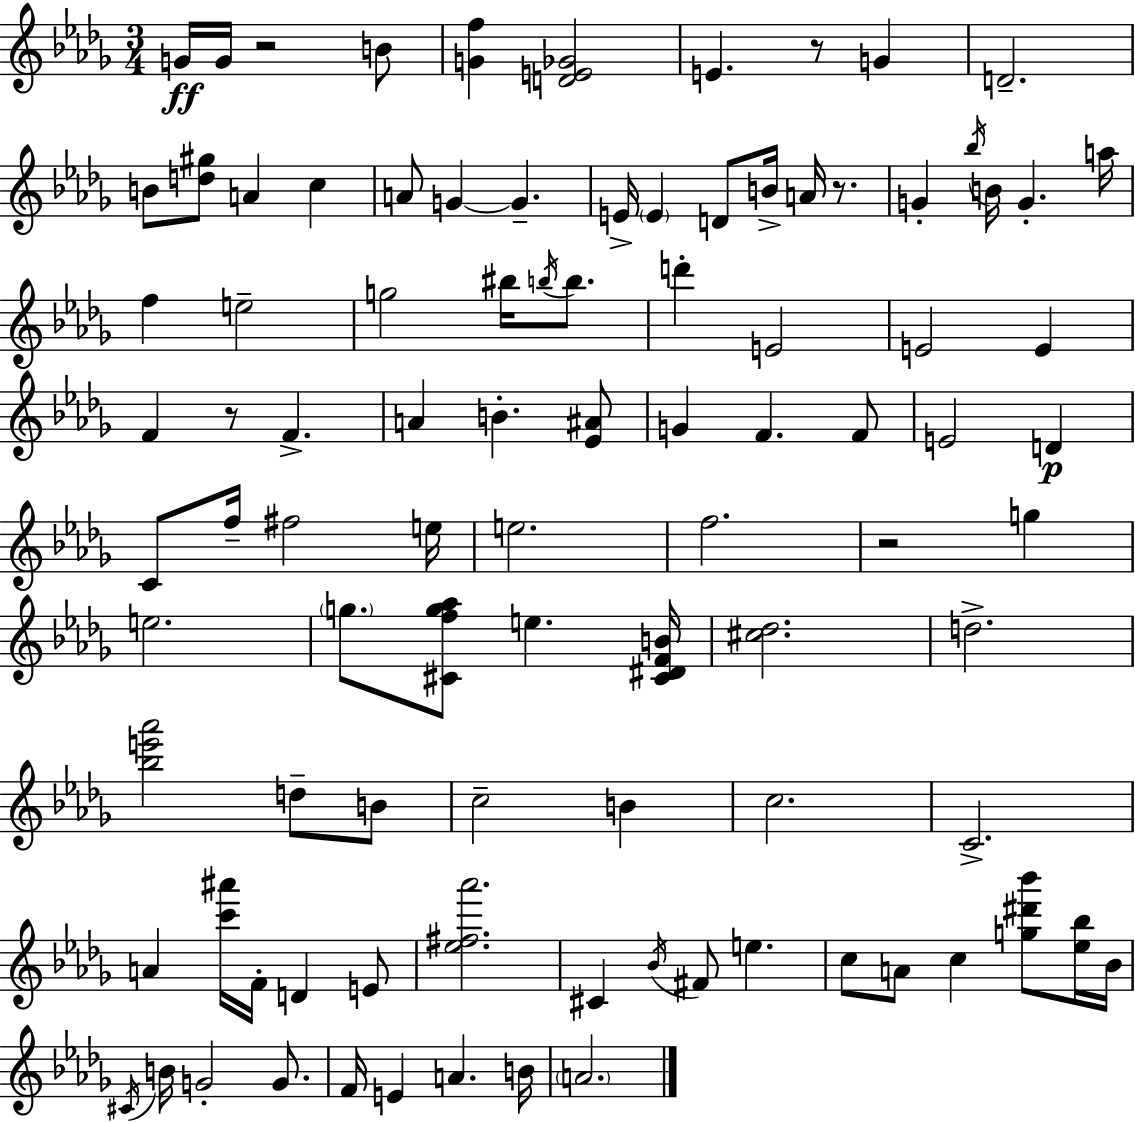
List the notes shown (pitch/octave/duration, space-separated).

G4/s G4/s R/h B4/e [G4,F5]/q [D4,E4,Gb4]/h E4/q. R/e G4/q D4/h. B4/e [D5,G#5]/e A4/q C5/q A4/e G4/q G4/q. E4/s E4/q D4/e B4/s A4/s R/e. G4/q {Bb5/s} B4/s G4/q. A5/s F5/q E5/h G5/h B#5/s {B5/s} B5/e. D6/q E4/h E4/h E4/q F4/q R/e F4/q. A4/q B4/q. [Eb4,A#4]/e G4/q F4/q. F4/e E4/h D4/q C4/e F5/s F#5/h E5/s E5/h. F5/h. R/h G5/q E5/h. G5/e. [C#4,F5,G5,Ab5]/e E5/q. [C#4,D#4,F4,B4]/s [C#5,Db5]/h. D5/h. [Bb5,E6,Ab6]/h D5/e B4/e C5/h B4/q C5/h. C4/h. A4/q [C6,A#6]/s F4/s D4/q E4/e [Eb5,F#5,Ab6]/h. C#4/q {Bb4/s} F#4/e E5/q. C5/e A4/e C5/q [G5,D#6,Bb6]/e [Eb5,Bb5]/s Bb4/s {C#4/s} B4/s G4/h G4/e. F4/s E4/q A4/q. B4/s A4/h.